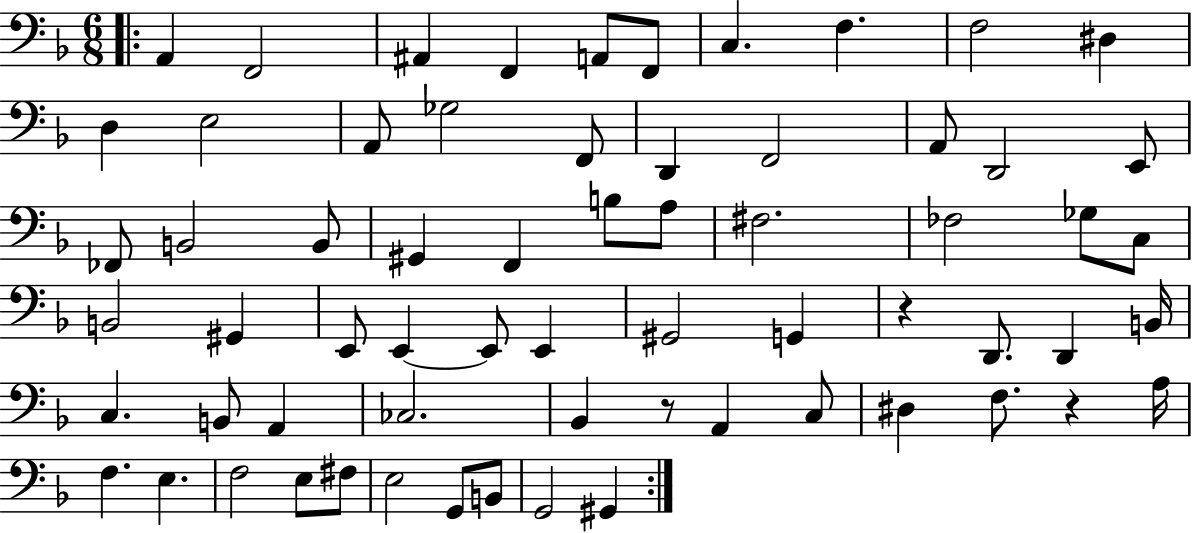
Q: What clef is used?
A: bass